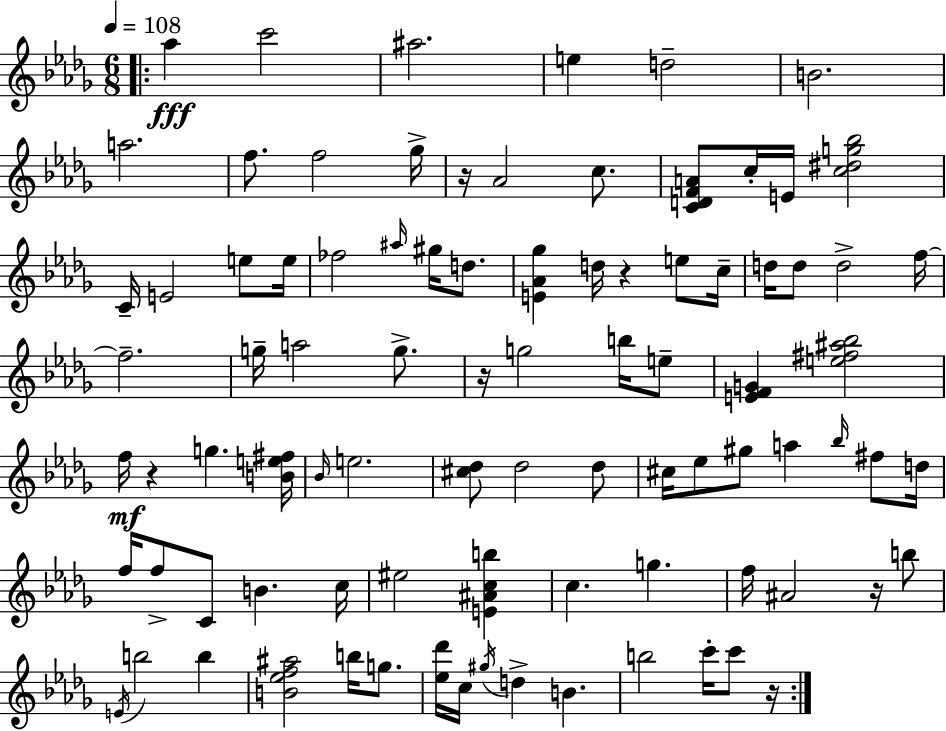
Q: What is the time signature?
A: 6/8